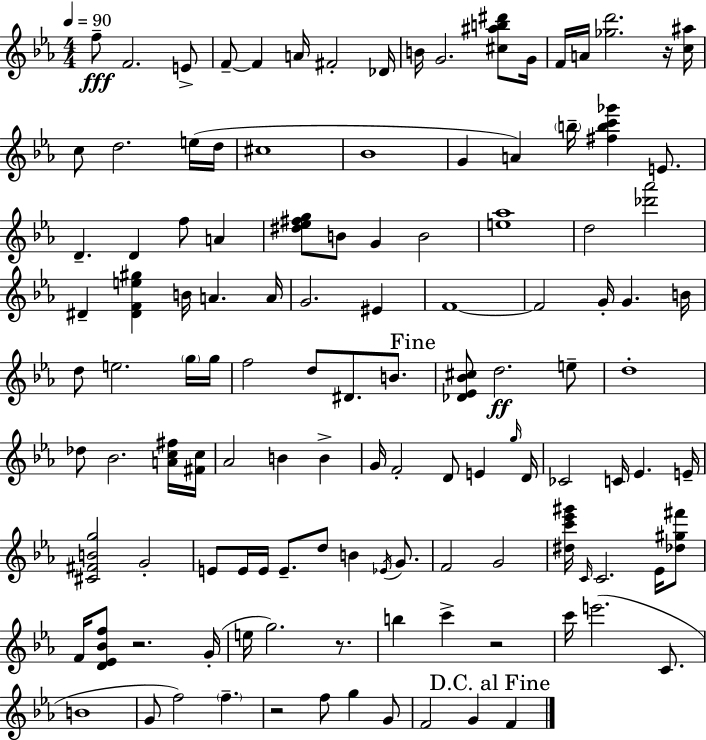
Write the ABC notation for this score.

X:1
T:
M:4/4
L:1/8
Q:1/4=90
K:Eb
!fff!!tenuto!f F6 !accent!=E | !tenuto!F- F2 =A/2 .^F4 _D/2 | =B/2 G6 [^c^a=b^d'] G/2 | F/2 =A/2 [_gd']6 z/2 [c^a]/2 |
c d6 (=e/2 d/2 | ^c8 | B8 | G2 =A2) !tenuto!=b/2 [^f=bc'_g']2 =E3/2 |
!tenuto!D3 D2 f =A2 | [^de^fg] =B G2 =B4 | [=ea]8 | d4 [_d'a']4 |
!tenuto!^D2 [^DF=e^g]2 =B/2 =A3 =A/2 | G6 ^E2 | F8- | F4 .G/2 G3 =B/2 |
d =e6 g/2 g/2 | f4 d ^D3/2 =B3/2 "^Fine"| [_DEB^c] !ff!=d6 !tenuto!=e | .d8 |
_d B6 [=Ac^f]/2 [^Fc]/2 | A4 =B2 !accent!=B2 | G/2 .F4 D =E2 {g/2} D/2 | _C4 =C/2 E3 !tenuto!=E/2 |
[^C^F=Bg]4 .G4 | =E =E/2 =E/2 !tenuto!=E3/2 d =B2 {/_E/2} G3/2 | F4 G4 | [^dc'e'^g']/2 {C/2} C6 E/2 [_d^g^f'] |
F/2 [DEBf] z6 (.G/2 | =e/2 g6) z3/2 | =b2 !accent!c'2 z4 | c'/2 (=e'6 C3/2 |
=B8 | G f4) !tenuto!f3 | z4 f g2 G | F4 G2 F2 "^D.C. al Fine"|]